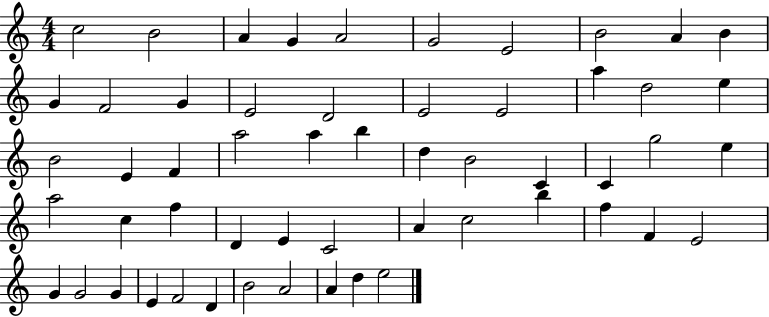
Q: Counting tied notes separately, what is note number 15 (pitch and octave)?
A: D4